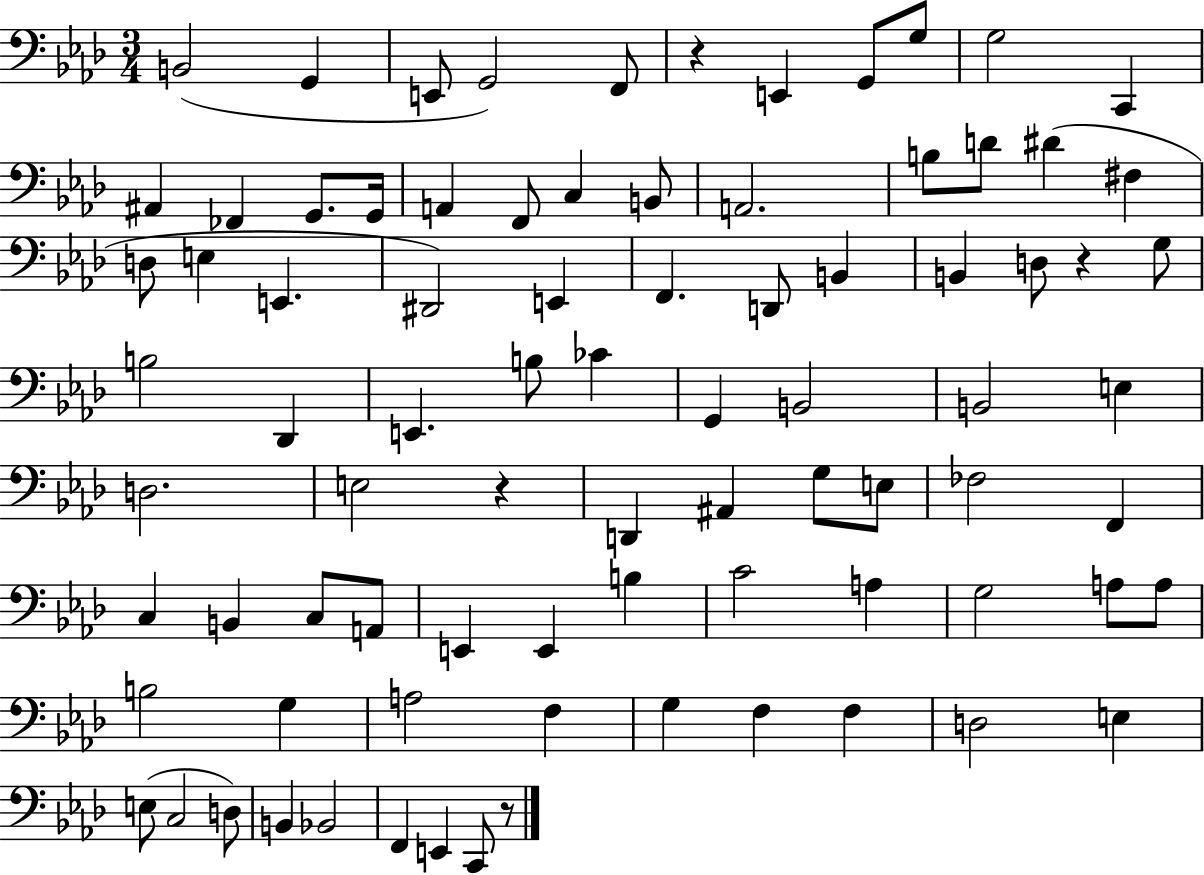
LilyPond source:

{
  \clef bass
  \numericTimeSignature
  \time 3/4
  \key aes \major
  b,2( g,4 | e,8 g,2) f,8 | r4 e,4 g,8 g8 | g2 c,4 | \break ais,4 fes,4 g,8. g,16 | a,4 f,8 c4 b,8 | a,2. | b8 d'8 dis'4( fis4 | \break d8 e4 e,4. | dis,2) e,4 | f,4. d,8 b,4 | b,4 d8 r4 g8 | \break b2 des,4 | e,4. b8 ces'4 | g,4 b,2 | b,2 e4 | \break d2. | e2 r4 | d,4 ais,4 g8 e8 | fes2 f,4 | \break c4 b,4 c8 a,8 | e,4 e,4 b4 | c'2 a4 | g2 a8 a8 | \break b2 g4 | a2 f4 | g4 f4 f4 | d2 e4 | \break e8( c2 d8) | b,4 bes,2 | f,4 e,4 c,8 r8 | \bar "|."
}